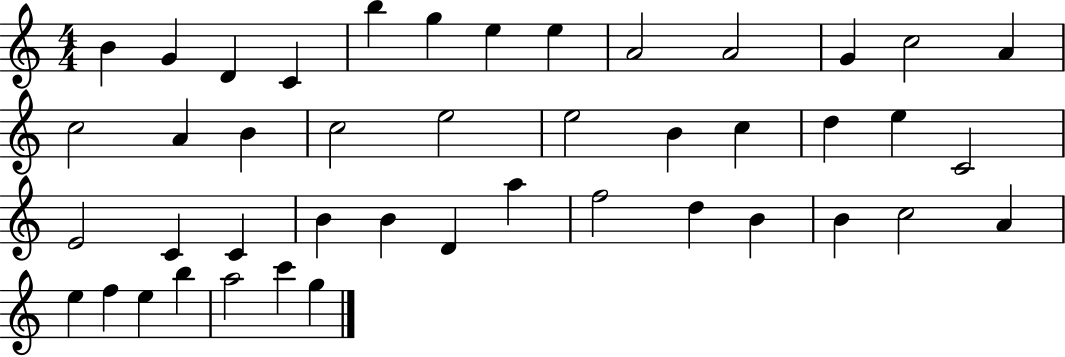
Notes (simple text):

B4/q G4/q D4/q C4/q B5/q G5/q E5/q E5/q A4/h A4/h G4/q C5/h A4/q C5/h A4/q B4/q C5/h E5/h E5/h B4/q C5/q D5/q E5/q C4/h E4/h C4/q C4/q B4/q B4/q D4/q A5/q F5/h D5/q B4/q B4/q C5/h A4/q E5/q F5/q E5/q B5/q A5/h C6/q G5/q